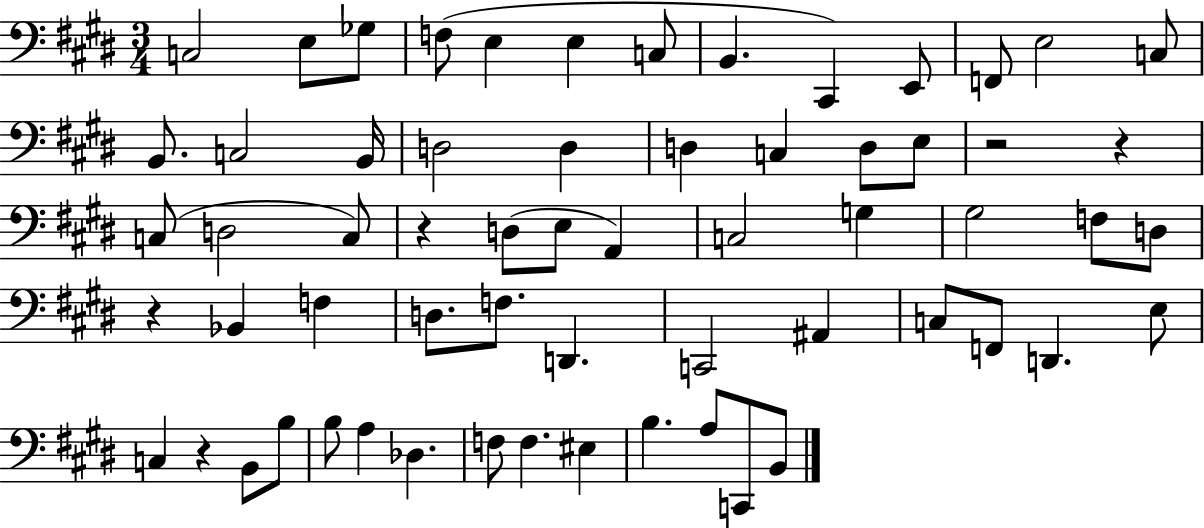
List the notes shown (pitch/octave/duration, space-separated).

C3/h E3/e Gb3/e F3/e E3/q E3/q C3/e B2/q. C#2/q E2/e F2/e E3/h C3/e B2/e. C3/h B2/s D3/h D3/q D3/q C3/q D3/e E3/e R/h R/q C3/e D3/h C3/e R/q D3/e E3/e A2/q C3/h G3/q G#3/h F3/e D3/e R/q Bb2/q F3/q D3/e. F3/e. D2/q. C2/h A#2/q C3/e F2/e D2/q. E3/e C3/q R/q B2/e B3/e B3/e A3/q Db3/q. F3/e F3/q. E#3/q B3/q. A3/e C2/e B2/e